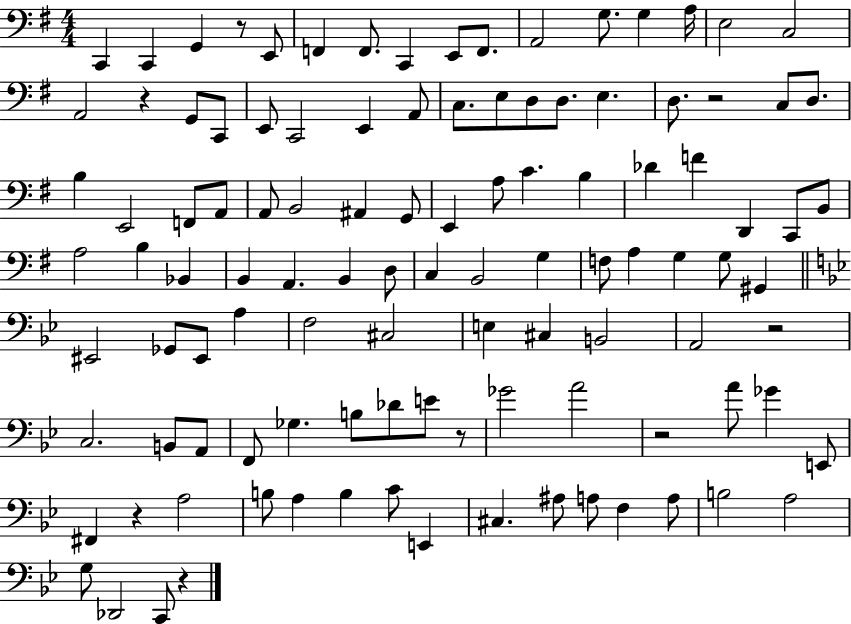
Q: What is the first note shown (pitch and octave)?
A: C2